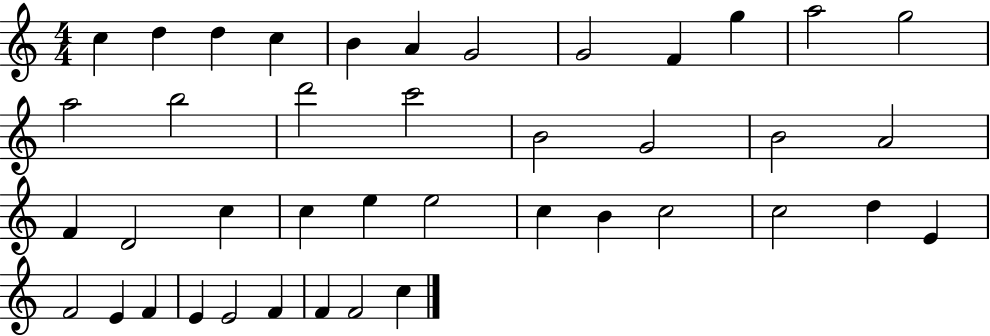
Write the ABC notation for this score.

X:1
T:
M:4/4
L:1/8
K:C
c2 d2 d2 c2 | B2 A2 G4 | G4 F2 g2 | a4 g4 |
a4 b4 | d'4 c'4 | B4 G4 | B4 A4 |
F2 D4 c2 | c2 e2 e4 | c2 B2 c4 | c4 d2 E2 |
F4 E2 F2 | E2 E4 F2 | F2 F4 c2 |]